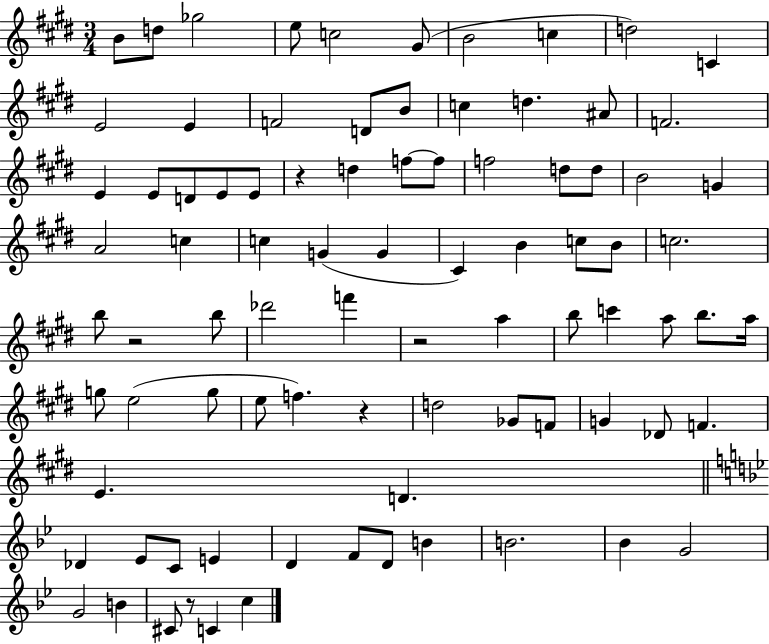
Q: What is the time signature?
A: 3/4